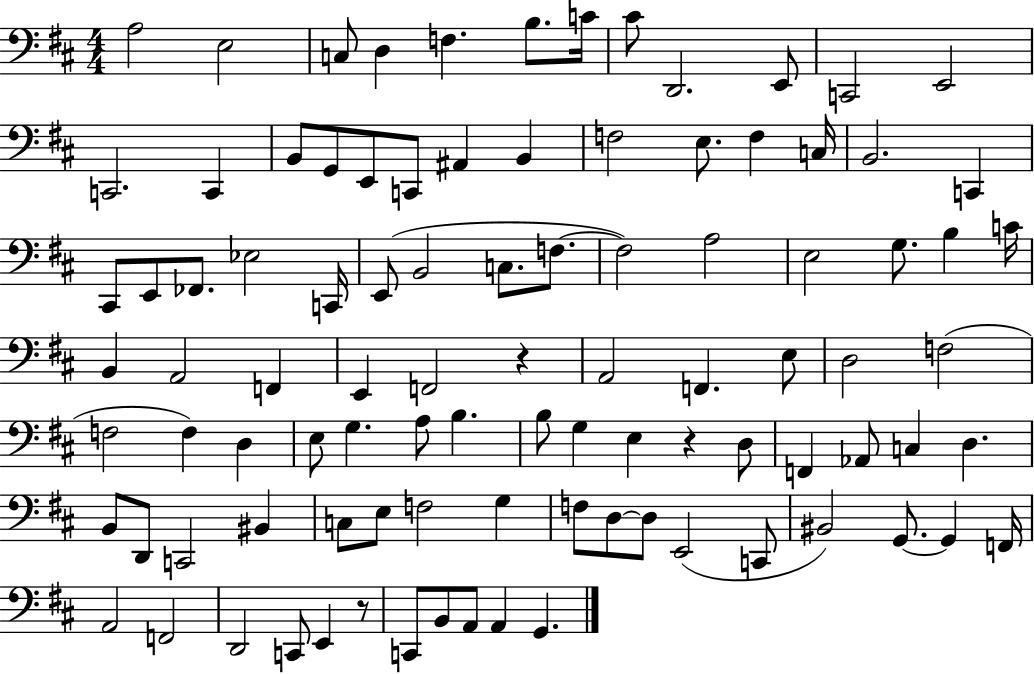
{
  \clef bass
  \numericTimeSignature
  \time 4/4
  \key d \major
  a2 e2 | c8 d4 f4. b8. c'16 | cis'8 d,2. e,8 | c,2 e,2 | \break c,2. c,4 | b,8 g,8 e,8 c,8 ais,4 b,4 | f2 e8. f4 c16 | b,2. c,4 | \break cis,8 e,8 fes,8. ees2 c,16 | e,8( b,2 c8. f8.~ | f2) a2 | e2 g8. b4 c'16 | \break b,4 a,2 f,4 | e,4 f,2 r4 | a,2 f,4. e8 | d2 f2( | \break f2 f4) d4 | e8 g4. a8 b4. | b8 g4 e4 r4 d8 | f,4 aes,8 c4 d4. | \break b,8 d,8 c,2 bis,4 | c8 e8 f2 g4 | f8 d8~ d8 e,2( c,8 | bis,2) g,8.~ g,4 f,16 | \break a,2 f,2 | d,2 c,8 e,4 r8 | c,8 b,8 a,8 a,4 g,4. | \bar "|."
}